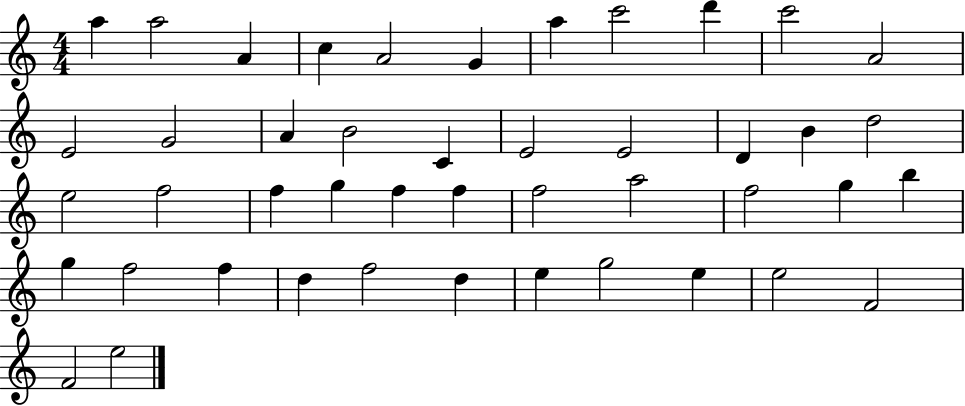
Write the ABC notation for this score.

X:1
T:
M:4/4
L:1/8
K:C
a2 a4 A2 | c2 A4 G2 | a2 c'4 d'2 | c'4 A4 |
E4 G4 | A2 B4 C2 | E4 E4 | D2 B2 d4 |
e4 f4 | f2 g2 f2 f2 | f4 a4 | f4 g2 b2 |
g2 f4 f2 | d2 f4 d2 | e2 g4 e2 | e4 F4 |
F4 e4 |]